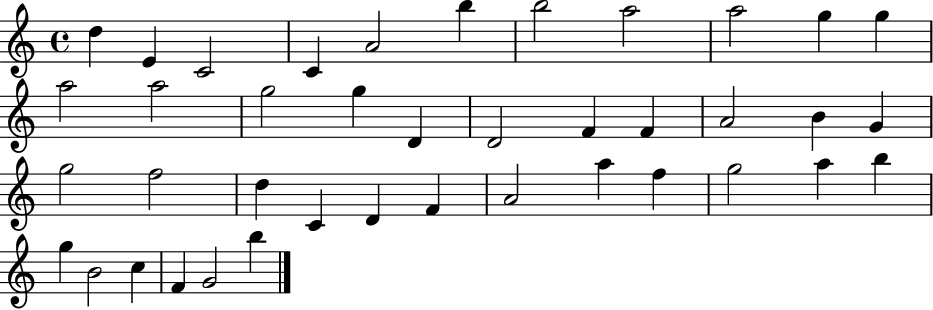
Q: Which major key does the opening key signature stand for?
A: C major